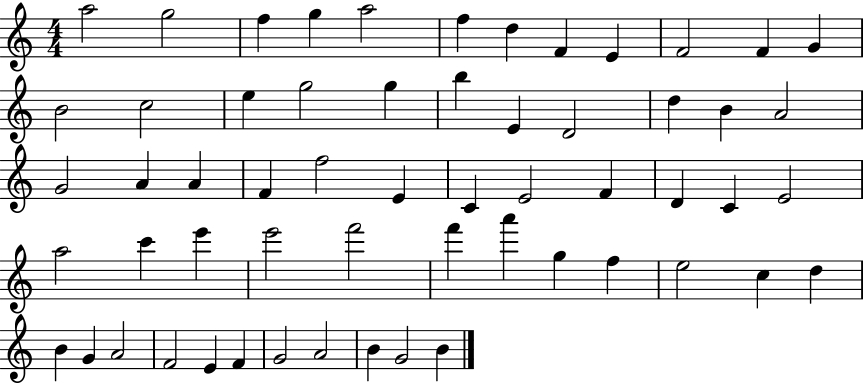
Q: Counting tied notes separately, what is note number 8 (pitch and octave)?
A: F4